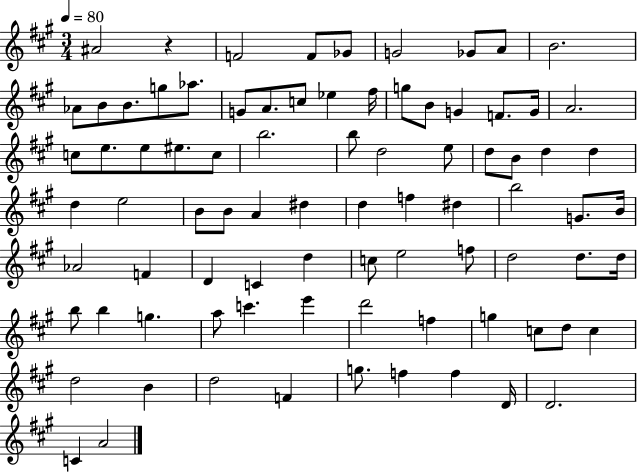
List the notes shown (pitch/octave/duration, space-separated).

A#4/h R/q F4/h F4/e Gb4/e G4/h Gb4/e A4/e B4/h. Ab4/e B4/e B4/e. G5/e Ab5/e. G4/e A4/e. C5/e Eb5/q F#5/s G5/e B4/e G4/q F4/e. G4/s A4/h. C5/e E5/e. E5/e E#5/e. C5/e B5/h. B5/e D5/h E5/e D5/e B4/e D5/q D5/q D5/q E5/h B4/e B4/e A4/q D#5/q D5/q F5/q D#5/q B5/h G4/e. B4/s Ab4/h F4/q D4/q C4/q D5/q C5/e E5/h F5/e D5/h D5/e. D5/s B5/e B5/q G5/q. A5/e C6/q. E6/q D6/h F5/q G5/q C5/e D5/e C5/q D5/h B4/q D5/h F4/q G5/e. F5/q F5/q D4/s D4/h. C4/q A4/h